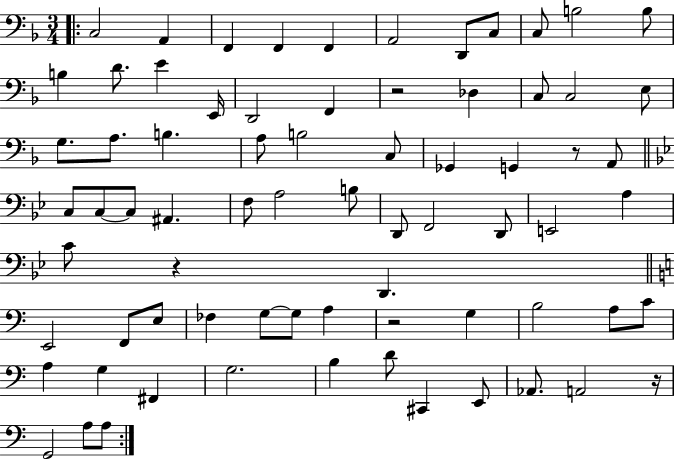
{
  \clef bass
  \numericTimeSignature
  \time 3/4
  \key f \major
  \repeat volta 2 { \bar ".|:" c2 a,4 | f,4 f,4 f,4 | a,2 d,8 c8 | c8 b2 b8 | \break b4 d'8. e'4 e,16 | d,2 f,4 | r2 des4 | c8 c2 e8 | \break g8. a8. b4. | a8 b2 c8 | ges,4 g,4 r8 a,8 | \bar "||" \break \key g \minor c8 c8~ c8 ais,4. | f8 a2 b8 | d,8 f,2 d,8 | e,2 a4 | \break c'8 r4 d,4. | \bar "||" \break \key c \major e,2 f,8 e8 | fes4 g8~ g8 a4 | r2 g4 | b2 a8 c'8 | \break a4 g4 fis,4 | g2. | b4 d'8 cis,4 e,8 | aes,8. a,2 r16 | \break g,2 a8 a8 | }
}